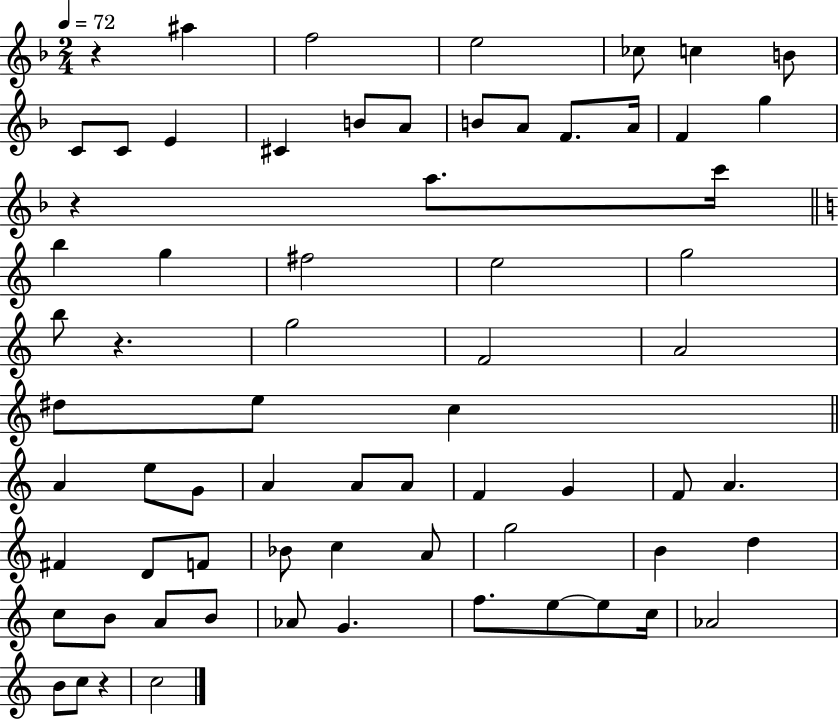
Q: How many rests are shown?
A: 4